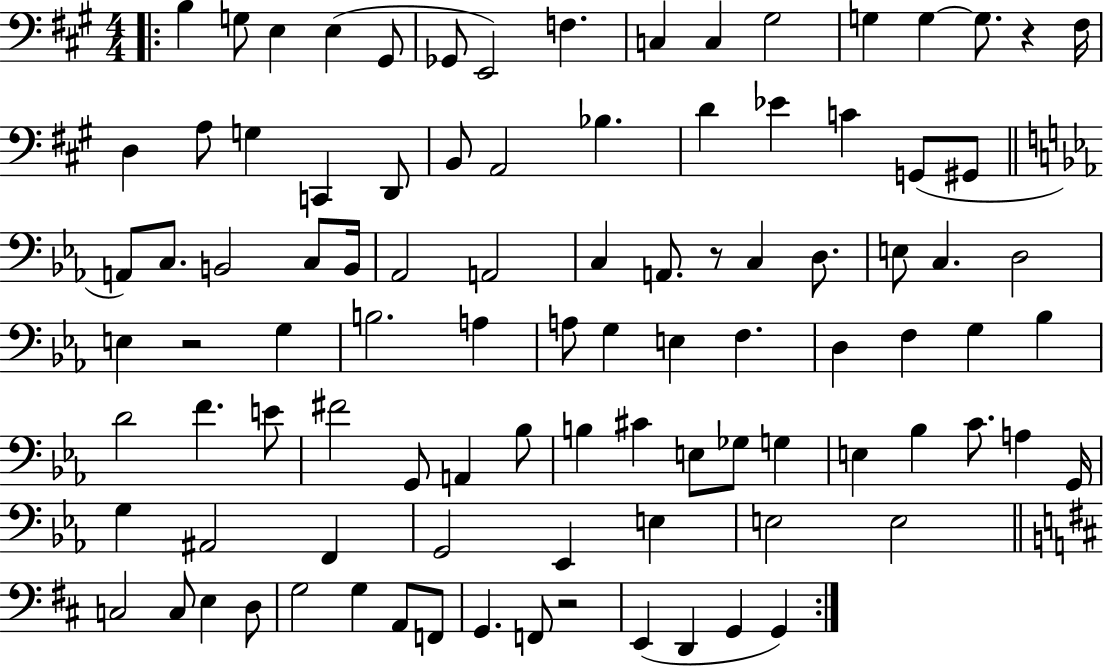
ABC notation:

X:1
T:
M:4/4
L:1/8
K:A clef=bass
|: B,2 =G, E,2 (E,2 ^G,, | _G,, E,,4) =F,3 | =C,2 =C,2 G,4 | =G,2 =G,2- =G,3/2 z2 F,/2 |
D,2 A, =G,2 =C,,2 D,, | B,, A,,4 _B,3 | D2 _E2 =C2 (=G,, ^G,, ||
K:Eb clef=bass
=A,,) C,3/2 =B,,4 C, =B,,/2 | A,,4 =A,,4 | C,2 =A,,3/2 z C,2 D,3/2 | =E, C,3 D,4 |
=E,2 z4 G,2 | =B,6 =A,2 | =A, G,2 =E,2 F,3 | D,2 F,2 G,2 B,2 |
D4 F3 =E | ^F4 G,, =A,,2 B, | =B,2 ^C2 =E, _G, =G,2 | =E,2 B,2 C3/2 =A,2 G,,/2 |
G,2 ^A,,4 F,,2 | G,,4 E,,2 =E,2 | =E,4 =E,4 ||
K:Bm clef=bass
=C,4 =C, E,2 D, | G,4 G,2 A,, =F,, | G,,3 =F,, z4 | (E,,2 D,,2 G,,2 G,,2) :|